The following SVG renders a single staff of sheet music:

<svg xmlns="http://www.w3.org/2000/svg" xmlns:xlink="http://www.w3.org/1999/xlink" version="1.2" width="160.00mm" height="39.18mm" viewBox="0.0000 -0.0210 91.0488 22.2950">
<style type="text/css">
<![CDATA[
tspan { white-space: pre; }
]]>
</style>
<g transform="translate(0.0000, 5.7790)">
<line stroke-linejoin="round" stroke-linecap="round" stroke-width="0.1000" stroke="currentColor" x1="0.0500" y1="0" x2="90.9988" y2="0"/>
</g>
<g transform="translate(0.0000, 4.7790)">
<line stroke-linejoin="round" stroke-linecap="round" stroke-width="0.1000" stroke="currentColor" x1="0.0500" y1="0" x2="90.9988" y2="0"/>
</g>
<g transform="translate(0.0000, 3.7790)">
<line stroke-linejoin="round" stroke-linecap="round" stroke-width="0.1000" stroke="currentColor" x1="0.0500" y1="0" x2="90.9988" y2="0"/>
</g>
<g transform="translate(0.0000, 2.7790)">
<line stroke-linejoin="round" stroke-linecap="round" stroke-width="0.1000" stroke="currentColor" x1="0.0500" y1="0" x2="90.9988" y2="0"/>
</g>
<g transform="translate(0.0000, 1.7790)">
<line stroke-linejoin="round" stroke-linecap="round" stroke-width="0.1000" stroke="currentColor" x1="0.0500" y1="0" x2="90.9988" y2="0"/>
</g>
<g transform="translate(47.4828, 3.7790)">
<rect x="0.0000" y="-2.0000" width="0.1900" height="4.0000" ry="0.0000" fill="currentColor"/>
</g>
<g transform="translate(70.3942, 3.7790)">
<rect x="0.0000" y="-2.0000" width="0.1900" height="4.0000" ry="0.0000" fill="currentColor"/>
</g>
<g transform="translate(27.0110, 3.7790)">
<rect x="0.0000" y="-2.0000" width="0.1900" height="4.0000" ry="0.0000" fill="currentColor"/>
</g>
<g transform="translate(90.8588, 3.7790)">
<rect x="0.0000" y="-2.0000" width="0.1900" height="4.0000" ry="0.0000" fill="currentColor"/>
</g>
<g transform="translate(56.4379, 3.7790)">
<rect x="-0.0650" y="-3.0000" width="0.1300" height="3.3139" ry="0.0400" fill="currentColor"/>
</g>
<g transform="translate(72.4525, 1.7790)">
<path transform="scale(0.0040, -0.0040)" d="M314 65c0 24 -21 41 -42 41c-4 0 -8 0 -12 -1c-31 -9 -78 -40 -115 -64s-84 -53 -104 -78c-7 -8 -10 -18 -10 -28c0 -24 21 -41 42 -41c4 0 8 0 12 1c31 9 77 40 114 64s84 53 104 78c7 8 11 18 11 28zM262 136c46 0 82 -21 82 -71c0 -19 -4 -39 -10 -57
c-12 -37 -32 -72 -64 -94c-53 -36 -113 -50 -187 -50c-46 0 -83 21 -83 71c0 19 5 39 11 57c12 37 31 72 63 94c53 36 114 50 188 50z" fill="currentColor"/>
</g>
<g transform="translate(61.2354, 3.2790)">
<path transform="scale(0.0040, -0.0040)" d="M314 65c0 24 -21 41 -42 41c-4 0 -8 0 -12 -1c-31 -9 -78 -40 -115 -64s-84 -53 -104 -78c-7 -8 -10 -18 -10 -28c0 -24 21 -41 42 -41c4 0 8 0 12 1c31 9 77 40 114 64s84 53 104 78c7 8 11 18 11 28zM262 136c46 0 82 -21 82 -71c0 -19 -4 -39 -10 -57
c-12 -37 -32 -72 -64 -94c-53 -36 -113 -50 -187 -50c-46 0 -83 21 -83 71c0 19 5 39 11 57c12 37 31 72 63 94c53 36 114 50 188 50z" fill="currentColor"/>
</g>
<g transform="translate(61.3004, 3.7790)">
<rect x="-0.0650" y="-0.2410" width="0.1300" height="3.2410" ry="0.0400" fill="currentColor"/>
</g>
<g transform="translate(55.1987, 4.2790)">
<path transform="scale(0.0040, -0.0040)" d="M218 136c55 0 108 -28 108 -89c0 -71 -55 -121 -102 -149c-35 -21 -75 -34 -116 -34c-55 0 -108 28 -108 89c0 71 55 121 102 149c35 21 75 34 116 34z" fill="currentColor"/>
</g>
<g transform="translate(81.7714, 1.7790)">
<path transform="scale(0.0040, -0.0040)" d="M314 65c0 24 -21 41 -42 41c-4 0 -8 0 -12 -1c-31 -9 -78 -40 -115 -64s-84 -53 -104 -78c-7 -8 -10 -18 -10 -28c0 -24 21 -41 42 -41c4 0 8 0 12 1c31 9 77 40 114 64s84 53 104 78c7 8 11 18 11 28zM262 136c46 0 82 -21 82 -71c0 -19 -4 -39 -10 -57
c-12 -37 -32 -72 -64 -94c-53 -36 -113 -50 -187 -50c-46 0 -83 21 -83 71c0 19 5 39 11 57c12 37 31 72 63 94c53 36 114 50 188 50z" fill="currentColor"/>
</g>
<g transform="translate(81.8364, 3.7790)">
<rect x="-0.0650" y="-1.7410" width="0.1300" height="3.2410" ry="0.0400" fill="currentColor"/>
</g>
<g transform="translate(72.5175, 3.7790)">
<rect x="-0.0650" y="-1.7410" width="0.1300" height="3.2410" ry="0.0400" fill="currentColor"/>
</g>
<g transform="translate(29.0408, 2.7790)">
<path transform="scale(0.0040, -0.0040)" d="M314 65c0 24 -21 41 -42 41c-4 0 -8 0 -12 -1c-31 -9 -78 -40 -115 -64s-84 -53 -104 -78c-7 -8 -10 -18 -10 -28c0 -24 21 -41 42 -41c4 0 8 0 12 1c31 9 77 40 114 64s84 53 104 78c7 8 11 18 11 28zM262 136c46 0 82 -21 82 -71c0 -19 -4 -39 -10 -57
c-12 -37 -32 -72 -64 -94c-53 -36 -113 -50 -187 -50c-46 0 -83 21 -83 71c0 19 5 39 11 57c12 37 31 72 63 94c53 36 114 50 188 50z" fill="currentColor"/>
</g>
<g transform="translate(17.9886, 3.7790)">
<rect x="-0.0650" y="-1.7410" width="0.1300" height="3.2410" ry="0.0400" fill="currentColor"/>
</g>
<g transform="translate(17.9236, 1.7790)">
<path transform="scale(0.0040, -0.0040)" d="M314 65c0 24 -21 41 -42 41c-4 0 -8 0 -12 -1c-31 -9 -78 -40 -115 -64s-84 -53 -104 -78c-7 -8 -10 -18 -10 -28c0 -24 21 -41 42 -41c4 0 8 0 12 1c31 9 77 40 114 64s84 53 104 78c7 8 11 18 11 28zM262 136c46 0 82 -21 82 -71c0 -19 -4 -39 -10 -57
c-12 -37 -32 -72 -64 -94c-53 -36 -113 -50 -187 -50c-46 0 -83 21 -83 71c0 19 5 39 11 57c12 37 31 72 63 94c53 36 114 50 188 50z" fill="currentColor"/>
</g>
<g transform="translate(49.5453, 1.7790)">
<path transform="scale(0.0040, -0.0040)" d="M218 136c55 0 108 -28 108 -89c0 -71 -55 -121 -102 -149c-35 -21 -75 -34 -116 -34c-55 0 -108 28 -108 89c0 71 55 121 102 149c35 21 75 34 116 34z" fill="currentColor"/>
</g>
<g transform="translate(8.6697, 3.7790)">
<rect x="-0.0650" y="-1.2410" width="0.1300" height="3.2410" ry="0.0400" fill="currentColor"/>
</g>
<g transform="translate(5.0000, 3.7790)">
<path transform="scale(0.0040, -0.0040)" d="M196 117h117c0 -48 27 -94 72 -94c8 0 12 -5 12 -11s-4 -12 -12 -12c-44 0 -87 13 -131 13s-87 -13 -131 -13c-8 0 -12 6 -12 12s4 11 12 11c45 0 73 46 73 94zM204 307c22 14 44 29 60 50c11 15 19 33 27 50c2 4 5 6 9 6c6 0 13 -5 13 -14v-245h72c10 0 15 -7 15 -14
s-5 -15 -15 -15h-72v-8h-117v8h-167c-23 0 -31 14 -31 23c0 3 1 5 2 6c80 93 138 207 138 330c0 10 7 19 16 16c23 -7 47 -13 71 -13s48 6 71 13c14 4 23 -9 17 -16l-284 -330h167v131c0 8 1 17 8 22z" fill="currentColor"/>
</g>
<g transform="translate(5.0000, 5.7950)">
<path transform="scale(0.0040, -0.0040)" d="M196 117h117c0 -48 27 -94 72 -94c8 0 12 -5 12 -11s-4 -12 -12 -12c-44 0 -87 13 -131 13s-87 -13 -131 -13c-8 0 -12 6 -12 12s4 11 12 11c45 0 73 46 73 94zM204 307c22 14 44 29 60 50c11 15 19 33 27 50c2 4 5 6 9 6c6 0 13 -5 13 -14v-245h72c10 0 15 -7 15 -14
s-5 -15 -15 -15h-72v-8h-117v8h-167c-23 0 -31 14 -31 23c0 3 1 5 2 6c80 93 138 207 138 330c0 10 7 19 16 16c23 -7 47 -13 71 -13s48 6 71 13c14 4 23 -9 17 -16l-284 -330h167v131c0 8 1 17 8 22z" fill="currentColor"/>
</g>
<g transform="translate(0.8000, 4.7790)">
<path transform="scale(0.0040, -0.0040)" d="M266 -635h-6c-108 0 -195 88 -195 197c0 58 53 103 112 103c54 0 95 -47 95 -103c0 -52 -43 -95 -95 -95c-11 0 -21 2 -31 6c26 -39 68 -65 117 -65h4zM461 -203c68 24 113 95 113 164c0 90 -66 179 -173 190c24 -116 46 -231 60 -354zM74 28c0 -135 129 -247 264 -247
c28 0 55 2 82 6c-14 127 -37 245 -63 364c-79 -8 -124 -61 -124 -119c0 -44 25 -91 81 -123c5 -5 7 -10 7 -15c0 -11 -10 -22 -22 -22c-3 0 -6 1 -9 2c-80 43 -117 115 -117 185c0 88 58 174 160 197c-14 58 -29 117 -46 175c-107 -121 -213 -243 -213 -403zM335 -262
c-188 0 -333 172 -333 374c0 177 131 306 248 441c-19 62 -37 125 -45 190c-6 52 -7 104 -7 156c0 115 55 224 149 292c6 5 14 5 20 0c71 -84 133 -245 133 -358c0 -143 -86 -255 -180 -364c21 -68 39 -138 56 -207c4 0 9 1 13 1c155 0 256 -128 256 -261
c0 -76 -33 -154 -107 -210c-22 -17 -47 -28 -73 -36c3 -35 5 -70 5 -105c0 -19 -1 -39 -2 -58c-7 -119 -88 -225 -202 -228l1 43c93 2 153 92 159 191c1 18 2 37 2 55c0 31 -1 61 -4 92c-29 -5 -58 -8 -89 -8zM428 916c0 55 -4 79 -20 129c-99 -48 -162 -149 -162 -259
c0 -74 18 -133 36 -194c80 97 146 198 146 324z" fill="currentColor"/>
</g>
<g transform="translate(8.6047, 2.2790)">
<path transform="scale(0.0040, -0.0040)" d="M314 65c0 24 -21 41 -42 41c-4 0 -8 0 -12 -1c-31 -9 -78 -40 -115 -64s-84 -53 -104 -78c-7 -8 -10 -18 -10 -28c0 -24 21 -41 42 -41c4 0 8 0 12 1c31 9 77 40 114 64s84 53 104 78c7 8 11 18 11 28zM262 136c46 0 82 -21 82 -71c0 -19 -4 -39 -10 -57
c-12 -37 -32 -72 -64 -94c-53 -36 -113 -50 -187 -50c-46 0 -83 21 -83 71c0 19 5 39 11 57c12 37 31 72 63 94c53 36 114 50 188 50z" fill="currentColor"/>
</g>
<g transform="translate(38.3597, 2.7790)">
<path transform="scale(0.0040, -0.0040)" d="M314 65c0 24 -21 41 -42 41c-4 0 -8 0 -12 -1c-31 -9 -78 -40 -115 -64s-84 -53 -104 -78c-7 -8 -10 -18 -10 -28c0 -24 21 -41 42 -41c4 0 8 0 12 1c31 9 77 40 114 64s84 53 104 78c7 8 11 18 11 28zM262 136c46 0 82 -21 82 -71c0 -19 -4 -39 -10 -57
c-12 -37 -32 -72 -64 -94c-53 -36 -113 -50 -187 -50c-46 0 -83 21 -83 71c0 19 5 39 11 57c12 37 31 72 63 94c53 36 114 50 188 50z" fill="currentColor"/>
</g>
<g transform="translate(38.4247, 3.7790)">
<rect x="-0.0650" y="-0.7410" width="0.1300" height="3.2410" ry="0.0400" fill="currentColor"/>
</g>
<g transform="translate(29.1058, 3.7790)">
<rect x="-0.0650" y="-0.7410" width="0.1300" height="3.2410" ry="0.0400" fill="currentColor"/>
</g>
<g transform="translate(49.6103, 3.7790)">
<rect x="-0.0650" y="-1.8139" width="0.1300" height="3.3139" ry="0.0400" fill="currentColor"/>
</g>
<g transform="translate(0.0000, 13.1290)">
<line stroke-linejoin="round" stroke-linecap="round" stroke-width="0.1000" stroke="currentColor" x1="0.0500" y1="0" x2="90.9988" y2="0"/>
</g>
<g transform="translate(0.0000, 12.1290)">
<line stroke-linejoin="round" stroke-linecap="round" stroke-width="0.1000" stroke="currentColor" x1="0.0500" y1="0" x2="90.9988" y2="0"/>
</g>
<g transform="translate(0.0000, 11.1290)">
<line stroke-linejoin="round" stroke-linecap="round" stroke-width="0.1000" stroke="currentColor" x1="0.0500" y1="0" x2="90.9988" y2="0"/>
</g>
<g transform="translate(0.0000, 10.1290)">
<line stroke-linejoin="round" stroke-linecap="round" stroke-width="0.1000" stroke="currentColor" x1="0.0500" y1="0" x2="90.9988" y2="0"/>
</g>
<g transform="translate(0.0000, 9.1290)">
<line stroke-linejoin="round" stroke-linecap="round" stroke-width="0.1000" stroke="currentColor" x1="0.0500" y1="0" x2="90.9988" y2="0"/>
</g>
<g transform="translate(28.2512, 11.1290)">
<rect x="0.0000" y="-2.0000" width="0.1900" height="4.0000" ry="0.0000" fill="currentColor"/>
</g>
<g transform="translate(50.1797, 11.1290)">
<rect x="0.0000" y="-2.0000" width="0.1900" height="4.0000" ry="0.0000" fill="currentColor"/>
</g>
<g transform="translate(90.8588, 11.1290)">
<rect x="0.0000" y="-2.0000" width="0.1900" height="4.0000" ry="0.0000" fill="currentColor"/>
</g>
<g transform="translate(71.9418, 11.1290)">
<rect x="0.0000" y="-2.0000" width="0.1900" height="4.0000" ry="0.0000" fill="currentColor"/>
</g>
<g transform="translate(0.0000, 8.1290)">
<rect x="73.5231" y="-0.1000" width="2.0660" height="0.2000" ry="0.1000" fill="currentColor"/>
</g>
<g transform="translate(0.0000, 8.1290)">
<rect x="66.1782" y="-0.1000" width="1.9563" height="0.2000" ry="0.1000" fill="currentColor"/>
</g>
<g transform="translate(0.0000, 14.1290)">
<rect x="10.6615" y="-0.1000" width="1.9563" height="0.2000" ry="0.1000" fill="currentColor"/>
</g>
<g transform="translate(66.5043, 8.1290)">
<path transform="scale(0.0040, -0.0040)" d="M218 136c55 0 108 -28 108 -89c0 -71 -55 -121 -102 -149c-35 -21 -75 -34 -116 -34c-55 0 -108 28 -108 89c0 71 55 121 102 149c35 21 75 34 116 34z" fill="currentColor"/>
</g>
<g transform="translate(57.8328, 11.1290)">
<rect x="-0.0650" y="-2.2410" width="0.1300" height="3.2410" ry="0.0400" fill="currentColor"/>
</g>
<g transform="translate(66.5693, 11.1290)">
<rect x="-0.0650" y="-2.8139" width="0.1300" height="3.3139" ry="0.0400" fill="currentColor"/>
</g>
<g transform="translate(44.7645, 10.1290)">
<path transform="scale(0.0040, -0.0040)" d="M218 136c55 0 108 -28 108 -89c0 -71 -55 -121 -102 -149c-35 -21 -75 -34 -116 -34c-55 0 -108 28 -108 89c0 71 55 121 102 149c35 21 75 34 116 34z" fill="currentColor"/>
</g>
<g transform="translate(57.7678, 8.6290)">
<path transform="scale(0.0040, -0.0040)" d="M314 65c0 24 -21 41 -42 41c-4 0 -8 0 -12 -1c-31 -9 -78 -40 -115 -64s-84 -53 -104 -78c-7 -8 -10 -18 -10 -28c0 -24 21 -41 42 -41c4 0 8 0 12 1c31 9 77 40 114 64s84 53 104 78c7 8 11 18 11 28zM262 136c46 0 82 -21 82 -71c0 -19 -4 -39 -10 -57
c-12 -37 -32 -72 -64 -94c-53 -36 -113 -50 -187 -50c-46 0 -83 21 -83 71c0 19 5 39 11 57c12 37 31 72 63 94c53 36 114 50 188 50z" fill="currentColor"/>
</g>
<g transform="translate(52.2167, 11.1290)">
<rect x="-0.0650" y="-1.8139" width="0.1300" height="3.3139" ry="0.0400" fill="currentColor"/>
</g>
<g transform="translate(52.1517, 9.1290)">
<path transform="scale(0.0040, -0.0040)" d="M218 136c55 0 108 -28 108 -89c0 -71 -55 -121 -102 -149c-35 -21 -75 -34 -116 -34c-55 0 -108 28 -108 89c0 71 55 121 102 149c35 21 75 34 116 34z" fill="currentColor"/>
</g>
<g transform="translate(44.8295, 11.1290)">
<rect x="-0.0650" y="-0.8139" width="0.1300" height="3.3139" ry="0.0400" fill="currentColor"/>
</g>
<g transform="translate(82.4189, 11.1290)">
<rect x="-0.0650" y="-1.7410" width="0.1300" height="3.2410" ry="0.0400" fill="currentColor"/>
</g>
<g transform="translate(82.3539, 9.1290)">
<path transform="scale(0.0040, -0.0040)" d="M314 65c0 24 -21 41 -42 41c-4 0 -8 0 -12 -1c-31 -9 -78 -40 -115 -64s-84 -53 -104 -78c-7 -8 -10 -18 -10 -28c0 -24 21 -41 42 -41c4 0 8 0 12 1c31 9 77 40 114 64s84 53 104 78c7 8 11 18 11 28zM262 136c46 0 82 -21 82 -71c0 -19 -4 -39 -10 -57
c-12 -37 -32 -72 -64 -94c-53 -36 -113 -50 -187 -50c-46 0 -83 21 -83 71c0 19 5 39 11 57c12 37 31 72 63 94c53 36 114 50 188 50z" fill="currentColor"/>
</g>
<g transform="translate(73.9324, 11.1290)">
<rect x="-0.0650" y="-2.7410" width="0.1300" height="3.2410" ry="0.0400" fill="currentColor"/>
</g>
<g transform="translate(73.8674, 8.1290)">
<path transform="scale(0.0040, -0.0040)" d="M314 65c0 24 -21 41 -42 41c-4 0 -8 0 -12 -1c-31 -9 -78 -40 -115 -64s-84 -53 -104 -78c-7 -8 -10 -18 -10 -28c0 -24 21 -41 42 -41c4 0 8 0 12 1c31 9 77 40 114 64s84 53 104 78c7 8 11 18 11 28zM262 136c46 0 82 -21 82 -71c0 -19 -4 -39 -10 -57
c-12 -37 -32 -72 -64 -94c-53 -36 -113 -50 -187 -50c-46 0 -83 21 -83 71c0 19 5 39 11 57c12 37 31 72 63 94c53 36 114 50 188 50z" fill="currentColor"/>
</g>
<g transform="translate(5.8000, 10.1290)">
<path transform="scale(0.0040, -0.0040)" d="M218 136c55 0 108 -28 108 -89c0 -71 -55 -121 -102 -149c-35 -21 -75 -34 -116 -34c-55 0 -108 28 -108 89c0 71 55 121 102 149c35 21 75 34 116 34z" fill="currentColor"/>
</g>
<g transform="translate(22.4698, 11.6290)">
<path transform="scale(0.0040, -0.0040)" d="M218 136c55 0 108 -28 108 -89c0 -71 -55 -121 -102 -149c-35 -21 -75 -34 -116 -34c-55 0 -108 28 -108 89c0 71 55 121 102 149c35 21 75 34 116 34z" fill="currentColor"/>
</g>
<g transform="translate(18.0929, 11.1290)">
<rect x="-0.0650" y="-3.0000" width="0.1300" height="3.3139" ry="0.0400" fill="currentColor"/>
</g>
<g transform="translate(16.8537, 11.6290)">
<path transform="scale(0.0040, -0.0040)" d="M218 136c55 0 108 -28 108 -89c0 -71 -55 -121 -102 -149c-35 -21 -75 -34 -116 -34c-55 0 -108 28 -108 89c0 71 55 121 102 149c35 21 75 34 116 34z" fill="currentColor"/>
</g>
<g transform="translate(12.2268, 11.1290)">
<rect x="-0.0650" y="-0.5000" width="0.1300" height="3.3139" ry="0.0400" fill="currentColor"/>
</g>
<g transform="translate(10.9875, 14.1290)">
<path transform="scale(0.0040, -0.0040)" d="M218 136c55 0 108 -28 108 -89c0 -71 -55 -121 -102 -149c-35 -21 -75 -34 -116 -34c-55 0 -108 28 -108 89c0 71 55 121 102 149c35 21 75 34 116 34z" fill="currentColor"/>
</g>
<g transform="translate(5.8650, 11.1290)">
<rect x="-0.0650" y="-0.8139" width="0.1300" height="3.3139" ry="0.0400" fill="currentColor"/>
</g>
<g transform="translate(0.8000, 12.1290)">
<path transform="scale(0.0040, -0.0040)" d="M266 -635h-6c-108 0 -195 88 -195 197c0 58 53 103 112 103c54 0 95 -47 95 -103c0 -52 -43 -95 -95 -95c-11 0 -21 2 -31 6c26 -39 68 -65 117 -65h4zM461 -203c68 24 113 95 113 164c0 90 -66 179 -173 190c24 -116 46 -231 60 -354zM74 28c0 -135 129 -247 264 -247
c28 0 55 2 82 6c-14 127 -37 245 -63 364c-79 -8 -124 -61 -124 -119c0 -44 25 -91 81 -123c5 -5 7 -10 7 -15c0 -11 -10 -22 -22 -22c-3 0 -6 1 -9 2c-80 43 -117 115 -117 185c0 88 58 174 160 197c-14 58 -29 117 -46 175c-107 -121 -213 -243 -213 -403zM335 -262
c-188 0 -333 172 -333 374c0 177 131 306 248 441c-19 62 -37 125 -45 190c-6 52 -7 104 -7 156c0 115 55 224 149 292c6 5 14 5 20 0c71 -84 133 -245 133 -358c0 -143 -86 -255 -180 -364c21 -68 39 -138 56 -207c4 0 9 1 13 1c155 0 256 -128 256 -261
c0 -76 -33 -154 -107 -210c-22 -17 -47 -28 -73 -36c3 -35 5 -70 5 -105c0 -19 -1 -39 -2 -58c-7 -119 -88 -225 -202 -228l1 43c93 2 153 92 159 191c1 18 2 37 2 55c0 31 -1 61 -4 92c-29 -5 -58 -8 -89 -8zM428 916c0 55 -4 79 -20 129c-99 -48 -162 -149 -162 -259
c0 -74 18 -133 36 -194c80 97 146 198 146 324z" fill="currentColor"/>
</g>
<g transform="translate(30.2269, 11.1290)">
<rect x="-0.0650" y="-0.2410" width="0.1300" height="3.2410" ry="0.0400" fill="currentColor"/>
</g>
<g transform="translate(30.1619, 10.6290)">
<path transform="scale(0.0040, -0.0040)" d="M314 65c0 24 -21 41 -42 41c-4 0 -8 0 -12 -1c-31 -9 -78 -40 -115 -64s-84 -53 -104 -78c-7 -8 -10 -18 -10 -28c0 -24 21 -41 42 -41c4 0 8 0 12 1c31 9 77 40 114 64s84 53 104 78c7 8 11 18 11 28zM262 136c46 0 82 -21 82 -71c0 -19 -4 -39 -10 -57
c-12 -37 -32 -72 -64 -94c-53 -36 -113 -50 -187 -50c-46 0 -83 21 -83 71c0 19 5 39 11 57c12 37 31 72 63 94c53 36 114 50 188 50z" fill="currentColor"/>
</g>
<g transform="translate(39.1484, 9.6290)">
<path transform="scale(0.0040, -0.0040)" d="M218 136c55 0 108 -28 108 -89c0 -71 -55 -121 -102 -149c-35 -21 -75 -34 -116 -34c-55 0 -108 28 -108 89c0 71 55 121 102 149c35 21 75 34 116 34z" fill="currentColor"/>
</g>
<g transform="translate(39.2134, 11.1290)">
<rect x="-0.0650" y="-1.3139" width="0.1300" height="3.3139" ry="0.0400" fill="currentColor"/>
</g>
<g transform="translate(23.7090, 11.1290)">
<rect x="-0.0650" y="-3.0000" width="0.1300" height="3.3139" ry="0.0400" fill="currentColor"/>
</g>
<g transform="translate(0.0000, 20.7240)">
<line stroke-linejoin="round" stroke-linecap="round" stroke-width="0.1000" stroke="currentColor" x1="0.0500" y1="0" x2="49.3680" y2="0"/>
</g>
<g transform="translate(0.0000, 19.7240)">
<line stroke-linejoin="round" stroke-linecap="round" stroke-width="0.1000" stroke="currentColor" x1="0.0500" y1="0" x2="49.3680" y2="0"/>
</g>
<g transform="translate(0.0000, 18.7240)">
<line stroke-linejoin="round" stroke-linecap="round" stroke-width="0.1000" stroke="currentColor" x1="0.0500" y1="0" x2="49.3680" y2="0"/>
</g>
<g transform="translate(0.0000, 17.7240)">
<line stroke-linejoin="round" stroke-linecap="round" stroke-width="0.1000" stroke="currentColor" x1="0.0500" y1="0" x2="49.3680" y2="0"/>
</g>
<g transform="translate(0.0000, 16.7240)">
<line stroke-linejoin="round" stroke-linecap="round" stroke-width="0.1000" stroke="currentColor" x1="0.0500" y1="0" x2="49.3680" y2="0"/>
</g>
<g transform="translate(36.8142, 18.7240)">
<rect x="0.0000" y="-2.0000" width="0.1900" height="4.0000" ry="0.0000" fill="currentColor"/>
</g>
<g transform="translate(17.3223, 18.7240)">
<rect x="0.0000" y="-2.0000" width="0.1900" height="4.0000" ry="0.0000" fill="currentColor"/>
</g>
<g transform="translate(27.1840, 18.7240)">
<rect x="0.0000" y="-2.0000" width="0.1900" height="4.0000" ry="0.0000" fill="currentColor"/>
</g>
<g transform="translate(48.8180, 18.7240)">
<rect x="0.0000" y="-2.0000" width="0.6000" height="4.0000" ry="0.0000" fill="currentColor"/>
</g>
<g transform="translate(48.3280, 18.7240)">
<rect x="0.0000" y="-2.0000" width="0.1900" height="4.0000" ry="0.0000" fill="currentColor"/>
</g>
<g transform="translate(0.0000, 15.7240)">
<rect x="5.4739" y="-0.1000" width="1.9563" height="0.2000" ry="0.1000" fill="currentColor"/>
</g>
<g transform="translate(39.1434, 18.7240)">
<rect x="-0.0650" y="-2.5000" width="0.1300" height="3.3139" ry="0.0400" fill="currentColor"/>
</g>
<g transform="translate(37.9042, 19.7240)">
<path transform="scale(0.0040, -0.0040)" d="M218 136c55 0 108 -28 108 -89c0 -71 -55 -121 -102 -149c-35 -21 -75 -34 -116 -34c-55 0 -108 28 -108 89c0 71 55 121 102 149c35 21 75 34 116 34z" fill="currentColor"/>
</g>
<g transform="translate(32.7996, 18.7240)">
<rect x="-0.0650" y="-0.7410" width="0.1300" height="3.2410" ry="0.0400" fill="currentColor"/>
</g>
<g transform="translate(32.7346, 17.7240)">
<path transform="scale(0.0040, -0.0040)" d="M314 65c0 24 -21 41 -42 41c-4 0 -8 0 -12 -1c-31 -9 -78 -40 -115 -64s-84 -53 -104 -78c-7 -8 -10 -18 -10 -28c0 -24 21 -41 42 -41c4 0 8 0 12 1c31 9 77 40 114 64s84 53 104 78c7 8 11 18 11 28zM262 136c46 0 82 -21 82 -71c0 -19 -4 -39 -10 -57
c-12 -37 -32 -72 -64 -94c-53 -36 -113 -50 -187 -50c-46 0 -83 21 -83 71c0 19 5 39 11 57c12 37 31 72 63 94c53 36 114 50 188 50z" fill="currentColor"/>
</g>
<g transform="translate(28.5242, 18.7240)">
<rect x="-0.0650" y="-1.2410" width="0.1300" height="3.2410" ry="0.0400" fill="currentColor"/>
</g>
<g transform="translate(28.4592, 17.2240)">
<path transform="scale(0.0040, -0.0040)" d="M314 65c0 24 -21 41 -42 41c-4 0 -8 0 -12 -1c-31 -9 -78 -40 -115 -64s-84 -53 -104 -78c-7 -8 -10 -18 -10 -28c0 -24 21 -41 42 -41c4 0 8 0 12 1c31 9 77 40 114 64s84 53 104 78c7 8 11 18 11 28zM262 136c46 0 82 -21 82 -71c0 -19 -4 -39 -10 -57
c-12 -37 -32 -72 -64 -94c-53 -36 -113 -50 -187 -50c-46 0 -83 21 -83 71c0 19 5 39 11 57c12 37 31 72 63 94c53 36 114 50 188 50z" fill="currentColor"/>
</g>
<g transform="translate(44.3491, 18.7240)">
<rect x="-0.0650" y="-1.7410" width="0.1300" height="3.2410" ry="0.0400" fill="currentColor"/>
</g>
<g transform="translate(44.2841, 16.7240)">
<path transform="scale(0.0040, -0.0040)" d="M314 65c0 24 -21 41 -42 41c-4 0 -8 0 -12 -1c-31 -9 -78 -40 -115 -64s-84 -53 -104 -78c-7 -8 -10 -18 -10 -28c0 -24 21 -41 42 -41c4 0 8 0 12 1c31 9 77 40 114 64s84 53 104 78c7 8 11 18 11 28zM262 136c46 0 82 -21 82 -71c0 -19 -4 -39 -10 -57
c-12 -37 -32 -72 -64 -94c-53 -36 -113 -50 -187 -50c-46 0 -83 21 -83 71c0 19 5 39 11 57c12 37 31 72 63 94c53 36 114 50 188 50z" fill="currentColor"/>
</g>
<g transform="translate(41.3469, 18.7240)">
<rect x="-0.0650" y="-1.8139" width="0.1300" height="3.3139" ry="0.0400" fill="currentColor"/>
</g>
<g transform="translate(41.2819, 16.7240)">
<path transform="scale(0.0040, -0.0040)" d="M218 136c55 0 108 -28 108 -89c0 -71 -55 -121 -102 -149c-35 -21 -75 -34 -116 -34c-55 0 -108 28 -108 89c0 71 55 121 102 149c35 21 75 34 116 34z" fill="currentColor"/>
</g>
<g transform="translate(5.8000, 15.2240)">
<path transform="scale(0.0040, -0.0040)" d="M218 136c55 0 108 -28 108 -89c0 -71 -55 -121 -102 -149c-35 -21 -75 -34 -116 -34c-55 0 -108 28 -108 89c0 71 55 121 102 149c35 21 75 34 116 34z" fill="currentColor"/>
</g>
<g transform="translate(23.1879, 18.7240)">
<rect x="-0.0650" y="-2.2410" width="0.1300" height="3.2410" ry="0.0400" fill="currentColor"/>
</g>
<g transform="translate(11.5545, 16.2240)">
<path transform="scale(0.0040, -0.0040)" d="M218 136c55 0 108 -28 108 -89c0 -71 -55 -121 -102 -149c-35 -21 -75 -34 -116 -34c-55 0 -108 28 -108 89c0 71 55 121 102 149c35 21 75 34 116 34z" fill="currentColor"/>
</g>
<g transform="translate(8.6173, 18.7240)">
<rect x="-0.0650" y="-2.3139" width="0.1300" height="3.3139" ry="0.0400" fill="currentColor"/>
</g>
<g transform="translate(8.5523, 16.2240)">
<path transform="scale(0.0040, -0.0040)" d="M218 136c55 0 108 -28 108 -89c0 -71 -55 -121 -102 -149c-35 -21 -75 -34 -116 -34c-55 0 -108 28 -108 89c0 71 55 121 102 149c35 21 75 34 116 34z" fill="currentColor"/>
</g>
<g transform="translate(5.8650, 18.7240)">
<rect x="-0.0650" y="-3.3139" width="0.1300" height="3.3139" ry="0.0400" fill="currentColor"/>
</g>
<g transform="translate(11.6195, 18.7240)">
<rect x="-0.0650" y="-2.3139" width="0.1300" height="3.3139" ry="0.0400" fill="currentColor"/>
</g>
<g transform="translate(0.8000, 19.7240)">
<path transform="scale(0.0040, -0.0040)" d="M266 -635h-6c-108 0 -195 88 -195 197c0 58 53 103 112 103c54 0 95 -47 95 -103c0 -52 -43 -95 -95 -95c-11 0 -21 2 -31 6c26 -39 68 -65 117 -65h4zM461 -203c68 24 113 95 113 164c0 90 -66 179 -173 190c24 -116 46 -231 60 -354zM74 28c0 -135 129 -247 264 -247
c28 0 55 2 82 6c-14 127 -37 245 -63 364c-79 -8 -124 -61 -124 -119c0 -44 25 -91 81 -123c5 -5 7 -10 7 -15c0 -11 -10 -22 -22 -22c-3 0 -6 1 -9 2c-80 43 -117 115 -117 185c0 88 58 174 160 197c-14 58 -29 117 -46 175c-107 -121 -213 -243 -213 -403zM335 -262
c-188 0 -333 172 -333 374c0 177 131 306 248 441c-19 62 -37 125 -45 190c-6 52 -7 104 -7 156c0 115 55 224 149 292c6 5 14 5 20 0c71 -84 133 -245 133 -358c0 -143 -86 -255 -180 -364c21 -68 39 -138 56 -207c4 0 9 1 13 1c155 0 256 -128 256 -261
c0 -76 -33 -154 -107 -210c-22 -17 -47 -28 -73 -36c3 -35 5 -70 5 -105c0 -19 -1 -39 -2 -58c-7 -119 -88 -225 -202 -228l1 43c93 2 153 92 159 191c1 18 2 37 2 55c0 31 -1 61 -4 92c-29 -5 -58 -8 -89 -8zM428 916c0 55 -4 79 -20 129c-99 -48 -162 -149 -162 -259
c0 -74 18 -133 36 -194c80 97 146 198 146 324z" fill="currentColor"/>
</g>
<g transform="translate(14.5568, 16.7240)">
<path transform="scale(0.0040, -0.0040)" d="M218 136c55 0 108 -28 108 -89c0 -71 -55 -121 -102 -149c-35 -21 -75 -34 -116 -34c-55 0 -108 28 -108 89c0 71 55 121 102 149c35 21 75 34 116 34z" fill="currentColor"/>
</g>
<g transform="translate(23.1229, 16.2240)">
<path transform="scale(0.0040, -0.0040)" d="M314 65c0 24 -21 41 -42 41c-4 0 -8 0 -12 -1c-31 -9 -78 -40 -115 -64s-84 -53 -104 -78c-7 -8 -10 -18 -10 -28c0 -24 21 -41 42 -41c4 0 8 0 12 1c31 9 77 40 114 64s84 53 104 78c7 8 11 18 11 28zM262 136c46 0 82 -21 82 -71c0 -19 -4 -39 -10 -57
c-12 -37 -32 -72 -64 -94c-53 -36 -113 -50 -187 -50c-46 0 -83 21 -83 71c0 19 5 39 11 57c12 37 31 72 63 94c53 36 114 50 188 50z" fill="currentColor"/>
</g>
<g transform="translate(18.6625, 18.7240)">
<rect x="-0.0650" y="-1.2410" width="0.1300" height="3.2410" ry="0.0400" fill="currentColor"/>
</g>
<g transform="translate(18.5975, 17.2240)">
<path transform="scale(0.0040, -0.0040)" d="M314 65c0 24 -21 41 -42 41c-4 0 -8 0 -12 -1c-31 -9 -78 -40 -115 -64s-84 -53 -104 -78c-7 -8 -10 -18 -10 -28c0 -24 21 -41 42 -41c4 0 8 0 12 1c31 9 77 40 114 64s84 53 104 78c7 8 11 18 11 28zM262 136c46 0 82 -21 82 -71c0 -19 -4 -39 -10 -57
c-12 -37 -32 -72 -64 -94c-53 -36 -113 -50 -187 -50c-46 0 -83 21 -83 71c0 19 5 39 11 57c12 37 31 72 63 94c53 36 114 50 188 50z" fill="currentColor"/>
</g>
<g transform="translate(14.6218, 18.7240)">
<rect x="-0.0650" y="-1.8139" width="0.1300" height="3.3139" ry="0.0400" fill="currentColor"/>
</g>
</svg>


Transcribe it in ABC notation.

X:1
T:
M:4/4
L:1/8
K:C
e4 f4 | d4 d4 | f2 A2 c4 | f4 f4 |
d2 C2 A2 A2 | c4 e2 d2 | f2 g4 a2 | a4 f4 |
b2 g2 g2 f2 | e4 g4 | e4 d4 | G2 f2 f4 |]